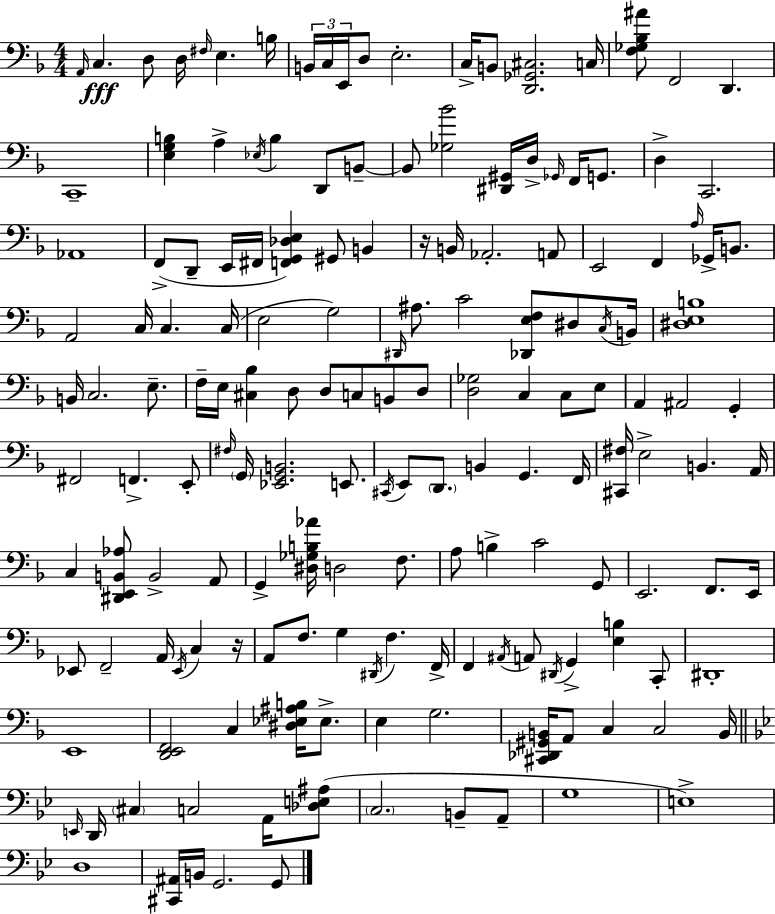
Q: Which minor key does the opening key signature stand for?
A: D minor